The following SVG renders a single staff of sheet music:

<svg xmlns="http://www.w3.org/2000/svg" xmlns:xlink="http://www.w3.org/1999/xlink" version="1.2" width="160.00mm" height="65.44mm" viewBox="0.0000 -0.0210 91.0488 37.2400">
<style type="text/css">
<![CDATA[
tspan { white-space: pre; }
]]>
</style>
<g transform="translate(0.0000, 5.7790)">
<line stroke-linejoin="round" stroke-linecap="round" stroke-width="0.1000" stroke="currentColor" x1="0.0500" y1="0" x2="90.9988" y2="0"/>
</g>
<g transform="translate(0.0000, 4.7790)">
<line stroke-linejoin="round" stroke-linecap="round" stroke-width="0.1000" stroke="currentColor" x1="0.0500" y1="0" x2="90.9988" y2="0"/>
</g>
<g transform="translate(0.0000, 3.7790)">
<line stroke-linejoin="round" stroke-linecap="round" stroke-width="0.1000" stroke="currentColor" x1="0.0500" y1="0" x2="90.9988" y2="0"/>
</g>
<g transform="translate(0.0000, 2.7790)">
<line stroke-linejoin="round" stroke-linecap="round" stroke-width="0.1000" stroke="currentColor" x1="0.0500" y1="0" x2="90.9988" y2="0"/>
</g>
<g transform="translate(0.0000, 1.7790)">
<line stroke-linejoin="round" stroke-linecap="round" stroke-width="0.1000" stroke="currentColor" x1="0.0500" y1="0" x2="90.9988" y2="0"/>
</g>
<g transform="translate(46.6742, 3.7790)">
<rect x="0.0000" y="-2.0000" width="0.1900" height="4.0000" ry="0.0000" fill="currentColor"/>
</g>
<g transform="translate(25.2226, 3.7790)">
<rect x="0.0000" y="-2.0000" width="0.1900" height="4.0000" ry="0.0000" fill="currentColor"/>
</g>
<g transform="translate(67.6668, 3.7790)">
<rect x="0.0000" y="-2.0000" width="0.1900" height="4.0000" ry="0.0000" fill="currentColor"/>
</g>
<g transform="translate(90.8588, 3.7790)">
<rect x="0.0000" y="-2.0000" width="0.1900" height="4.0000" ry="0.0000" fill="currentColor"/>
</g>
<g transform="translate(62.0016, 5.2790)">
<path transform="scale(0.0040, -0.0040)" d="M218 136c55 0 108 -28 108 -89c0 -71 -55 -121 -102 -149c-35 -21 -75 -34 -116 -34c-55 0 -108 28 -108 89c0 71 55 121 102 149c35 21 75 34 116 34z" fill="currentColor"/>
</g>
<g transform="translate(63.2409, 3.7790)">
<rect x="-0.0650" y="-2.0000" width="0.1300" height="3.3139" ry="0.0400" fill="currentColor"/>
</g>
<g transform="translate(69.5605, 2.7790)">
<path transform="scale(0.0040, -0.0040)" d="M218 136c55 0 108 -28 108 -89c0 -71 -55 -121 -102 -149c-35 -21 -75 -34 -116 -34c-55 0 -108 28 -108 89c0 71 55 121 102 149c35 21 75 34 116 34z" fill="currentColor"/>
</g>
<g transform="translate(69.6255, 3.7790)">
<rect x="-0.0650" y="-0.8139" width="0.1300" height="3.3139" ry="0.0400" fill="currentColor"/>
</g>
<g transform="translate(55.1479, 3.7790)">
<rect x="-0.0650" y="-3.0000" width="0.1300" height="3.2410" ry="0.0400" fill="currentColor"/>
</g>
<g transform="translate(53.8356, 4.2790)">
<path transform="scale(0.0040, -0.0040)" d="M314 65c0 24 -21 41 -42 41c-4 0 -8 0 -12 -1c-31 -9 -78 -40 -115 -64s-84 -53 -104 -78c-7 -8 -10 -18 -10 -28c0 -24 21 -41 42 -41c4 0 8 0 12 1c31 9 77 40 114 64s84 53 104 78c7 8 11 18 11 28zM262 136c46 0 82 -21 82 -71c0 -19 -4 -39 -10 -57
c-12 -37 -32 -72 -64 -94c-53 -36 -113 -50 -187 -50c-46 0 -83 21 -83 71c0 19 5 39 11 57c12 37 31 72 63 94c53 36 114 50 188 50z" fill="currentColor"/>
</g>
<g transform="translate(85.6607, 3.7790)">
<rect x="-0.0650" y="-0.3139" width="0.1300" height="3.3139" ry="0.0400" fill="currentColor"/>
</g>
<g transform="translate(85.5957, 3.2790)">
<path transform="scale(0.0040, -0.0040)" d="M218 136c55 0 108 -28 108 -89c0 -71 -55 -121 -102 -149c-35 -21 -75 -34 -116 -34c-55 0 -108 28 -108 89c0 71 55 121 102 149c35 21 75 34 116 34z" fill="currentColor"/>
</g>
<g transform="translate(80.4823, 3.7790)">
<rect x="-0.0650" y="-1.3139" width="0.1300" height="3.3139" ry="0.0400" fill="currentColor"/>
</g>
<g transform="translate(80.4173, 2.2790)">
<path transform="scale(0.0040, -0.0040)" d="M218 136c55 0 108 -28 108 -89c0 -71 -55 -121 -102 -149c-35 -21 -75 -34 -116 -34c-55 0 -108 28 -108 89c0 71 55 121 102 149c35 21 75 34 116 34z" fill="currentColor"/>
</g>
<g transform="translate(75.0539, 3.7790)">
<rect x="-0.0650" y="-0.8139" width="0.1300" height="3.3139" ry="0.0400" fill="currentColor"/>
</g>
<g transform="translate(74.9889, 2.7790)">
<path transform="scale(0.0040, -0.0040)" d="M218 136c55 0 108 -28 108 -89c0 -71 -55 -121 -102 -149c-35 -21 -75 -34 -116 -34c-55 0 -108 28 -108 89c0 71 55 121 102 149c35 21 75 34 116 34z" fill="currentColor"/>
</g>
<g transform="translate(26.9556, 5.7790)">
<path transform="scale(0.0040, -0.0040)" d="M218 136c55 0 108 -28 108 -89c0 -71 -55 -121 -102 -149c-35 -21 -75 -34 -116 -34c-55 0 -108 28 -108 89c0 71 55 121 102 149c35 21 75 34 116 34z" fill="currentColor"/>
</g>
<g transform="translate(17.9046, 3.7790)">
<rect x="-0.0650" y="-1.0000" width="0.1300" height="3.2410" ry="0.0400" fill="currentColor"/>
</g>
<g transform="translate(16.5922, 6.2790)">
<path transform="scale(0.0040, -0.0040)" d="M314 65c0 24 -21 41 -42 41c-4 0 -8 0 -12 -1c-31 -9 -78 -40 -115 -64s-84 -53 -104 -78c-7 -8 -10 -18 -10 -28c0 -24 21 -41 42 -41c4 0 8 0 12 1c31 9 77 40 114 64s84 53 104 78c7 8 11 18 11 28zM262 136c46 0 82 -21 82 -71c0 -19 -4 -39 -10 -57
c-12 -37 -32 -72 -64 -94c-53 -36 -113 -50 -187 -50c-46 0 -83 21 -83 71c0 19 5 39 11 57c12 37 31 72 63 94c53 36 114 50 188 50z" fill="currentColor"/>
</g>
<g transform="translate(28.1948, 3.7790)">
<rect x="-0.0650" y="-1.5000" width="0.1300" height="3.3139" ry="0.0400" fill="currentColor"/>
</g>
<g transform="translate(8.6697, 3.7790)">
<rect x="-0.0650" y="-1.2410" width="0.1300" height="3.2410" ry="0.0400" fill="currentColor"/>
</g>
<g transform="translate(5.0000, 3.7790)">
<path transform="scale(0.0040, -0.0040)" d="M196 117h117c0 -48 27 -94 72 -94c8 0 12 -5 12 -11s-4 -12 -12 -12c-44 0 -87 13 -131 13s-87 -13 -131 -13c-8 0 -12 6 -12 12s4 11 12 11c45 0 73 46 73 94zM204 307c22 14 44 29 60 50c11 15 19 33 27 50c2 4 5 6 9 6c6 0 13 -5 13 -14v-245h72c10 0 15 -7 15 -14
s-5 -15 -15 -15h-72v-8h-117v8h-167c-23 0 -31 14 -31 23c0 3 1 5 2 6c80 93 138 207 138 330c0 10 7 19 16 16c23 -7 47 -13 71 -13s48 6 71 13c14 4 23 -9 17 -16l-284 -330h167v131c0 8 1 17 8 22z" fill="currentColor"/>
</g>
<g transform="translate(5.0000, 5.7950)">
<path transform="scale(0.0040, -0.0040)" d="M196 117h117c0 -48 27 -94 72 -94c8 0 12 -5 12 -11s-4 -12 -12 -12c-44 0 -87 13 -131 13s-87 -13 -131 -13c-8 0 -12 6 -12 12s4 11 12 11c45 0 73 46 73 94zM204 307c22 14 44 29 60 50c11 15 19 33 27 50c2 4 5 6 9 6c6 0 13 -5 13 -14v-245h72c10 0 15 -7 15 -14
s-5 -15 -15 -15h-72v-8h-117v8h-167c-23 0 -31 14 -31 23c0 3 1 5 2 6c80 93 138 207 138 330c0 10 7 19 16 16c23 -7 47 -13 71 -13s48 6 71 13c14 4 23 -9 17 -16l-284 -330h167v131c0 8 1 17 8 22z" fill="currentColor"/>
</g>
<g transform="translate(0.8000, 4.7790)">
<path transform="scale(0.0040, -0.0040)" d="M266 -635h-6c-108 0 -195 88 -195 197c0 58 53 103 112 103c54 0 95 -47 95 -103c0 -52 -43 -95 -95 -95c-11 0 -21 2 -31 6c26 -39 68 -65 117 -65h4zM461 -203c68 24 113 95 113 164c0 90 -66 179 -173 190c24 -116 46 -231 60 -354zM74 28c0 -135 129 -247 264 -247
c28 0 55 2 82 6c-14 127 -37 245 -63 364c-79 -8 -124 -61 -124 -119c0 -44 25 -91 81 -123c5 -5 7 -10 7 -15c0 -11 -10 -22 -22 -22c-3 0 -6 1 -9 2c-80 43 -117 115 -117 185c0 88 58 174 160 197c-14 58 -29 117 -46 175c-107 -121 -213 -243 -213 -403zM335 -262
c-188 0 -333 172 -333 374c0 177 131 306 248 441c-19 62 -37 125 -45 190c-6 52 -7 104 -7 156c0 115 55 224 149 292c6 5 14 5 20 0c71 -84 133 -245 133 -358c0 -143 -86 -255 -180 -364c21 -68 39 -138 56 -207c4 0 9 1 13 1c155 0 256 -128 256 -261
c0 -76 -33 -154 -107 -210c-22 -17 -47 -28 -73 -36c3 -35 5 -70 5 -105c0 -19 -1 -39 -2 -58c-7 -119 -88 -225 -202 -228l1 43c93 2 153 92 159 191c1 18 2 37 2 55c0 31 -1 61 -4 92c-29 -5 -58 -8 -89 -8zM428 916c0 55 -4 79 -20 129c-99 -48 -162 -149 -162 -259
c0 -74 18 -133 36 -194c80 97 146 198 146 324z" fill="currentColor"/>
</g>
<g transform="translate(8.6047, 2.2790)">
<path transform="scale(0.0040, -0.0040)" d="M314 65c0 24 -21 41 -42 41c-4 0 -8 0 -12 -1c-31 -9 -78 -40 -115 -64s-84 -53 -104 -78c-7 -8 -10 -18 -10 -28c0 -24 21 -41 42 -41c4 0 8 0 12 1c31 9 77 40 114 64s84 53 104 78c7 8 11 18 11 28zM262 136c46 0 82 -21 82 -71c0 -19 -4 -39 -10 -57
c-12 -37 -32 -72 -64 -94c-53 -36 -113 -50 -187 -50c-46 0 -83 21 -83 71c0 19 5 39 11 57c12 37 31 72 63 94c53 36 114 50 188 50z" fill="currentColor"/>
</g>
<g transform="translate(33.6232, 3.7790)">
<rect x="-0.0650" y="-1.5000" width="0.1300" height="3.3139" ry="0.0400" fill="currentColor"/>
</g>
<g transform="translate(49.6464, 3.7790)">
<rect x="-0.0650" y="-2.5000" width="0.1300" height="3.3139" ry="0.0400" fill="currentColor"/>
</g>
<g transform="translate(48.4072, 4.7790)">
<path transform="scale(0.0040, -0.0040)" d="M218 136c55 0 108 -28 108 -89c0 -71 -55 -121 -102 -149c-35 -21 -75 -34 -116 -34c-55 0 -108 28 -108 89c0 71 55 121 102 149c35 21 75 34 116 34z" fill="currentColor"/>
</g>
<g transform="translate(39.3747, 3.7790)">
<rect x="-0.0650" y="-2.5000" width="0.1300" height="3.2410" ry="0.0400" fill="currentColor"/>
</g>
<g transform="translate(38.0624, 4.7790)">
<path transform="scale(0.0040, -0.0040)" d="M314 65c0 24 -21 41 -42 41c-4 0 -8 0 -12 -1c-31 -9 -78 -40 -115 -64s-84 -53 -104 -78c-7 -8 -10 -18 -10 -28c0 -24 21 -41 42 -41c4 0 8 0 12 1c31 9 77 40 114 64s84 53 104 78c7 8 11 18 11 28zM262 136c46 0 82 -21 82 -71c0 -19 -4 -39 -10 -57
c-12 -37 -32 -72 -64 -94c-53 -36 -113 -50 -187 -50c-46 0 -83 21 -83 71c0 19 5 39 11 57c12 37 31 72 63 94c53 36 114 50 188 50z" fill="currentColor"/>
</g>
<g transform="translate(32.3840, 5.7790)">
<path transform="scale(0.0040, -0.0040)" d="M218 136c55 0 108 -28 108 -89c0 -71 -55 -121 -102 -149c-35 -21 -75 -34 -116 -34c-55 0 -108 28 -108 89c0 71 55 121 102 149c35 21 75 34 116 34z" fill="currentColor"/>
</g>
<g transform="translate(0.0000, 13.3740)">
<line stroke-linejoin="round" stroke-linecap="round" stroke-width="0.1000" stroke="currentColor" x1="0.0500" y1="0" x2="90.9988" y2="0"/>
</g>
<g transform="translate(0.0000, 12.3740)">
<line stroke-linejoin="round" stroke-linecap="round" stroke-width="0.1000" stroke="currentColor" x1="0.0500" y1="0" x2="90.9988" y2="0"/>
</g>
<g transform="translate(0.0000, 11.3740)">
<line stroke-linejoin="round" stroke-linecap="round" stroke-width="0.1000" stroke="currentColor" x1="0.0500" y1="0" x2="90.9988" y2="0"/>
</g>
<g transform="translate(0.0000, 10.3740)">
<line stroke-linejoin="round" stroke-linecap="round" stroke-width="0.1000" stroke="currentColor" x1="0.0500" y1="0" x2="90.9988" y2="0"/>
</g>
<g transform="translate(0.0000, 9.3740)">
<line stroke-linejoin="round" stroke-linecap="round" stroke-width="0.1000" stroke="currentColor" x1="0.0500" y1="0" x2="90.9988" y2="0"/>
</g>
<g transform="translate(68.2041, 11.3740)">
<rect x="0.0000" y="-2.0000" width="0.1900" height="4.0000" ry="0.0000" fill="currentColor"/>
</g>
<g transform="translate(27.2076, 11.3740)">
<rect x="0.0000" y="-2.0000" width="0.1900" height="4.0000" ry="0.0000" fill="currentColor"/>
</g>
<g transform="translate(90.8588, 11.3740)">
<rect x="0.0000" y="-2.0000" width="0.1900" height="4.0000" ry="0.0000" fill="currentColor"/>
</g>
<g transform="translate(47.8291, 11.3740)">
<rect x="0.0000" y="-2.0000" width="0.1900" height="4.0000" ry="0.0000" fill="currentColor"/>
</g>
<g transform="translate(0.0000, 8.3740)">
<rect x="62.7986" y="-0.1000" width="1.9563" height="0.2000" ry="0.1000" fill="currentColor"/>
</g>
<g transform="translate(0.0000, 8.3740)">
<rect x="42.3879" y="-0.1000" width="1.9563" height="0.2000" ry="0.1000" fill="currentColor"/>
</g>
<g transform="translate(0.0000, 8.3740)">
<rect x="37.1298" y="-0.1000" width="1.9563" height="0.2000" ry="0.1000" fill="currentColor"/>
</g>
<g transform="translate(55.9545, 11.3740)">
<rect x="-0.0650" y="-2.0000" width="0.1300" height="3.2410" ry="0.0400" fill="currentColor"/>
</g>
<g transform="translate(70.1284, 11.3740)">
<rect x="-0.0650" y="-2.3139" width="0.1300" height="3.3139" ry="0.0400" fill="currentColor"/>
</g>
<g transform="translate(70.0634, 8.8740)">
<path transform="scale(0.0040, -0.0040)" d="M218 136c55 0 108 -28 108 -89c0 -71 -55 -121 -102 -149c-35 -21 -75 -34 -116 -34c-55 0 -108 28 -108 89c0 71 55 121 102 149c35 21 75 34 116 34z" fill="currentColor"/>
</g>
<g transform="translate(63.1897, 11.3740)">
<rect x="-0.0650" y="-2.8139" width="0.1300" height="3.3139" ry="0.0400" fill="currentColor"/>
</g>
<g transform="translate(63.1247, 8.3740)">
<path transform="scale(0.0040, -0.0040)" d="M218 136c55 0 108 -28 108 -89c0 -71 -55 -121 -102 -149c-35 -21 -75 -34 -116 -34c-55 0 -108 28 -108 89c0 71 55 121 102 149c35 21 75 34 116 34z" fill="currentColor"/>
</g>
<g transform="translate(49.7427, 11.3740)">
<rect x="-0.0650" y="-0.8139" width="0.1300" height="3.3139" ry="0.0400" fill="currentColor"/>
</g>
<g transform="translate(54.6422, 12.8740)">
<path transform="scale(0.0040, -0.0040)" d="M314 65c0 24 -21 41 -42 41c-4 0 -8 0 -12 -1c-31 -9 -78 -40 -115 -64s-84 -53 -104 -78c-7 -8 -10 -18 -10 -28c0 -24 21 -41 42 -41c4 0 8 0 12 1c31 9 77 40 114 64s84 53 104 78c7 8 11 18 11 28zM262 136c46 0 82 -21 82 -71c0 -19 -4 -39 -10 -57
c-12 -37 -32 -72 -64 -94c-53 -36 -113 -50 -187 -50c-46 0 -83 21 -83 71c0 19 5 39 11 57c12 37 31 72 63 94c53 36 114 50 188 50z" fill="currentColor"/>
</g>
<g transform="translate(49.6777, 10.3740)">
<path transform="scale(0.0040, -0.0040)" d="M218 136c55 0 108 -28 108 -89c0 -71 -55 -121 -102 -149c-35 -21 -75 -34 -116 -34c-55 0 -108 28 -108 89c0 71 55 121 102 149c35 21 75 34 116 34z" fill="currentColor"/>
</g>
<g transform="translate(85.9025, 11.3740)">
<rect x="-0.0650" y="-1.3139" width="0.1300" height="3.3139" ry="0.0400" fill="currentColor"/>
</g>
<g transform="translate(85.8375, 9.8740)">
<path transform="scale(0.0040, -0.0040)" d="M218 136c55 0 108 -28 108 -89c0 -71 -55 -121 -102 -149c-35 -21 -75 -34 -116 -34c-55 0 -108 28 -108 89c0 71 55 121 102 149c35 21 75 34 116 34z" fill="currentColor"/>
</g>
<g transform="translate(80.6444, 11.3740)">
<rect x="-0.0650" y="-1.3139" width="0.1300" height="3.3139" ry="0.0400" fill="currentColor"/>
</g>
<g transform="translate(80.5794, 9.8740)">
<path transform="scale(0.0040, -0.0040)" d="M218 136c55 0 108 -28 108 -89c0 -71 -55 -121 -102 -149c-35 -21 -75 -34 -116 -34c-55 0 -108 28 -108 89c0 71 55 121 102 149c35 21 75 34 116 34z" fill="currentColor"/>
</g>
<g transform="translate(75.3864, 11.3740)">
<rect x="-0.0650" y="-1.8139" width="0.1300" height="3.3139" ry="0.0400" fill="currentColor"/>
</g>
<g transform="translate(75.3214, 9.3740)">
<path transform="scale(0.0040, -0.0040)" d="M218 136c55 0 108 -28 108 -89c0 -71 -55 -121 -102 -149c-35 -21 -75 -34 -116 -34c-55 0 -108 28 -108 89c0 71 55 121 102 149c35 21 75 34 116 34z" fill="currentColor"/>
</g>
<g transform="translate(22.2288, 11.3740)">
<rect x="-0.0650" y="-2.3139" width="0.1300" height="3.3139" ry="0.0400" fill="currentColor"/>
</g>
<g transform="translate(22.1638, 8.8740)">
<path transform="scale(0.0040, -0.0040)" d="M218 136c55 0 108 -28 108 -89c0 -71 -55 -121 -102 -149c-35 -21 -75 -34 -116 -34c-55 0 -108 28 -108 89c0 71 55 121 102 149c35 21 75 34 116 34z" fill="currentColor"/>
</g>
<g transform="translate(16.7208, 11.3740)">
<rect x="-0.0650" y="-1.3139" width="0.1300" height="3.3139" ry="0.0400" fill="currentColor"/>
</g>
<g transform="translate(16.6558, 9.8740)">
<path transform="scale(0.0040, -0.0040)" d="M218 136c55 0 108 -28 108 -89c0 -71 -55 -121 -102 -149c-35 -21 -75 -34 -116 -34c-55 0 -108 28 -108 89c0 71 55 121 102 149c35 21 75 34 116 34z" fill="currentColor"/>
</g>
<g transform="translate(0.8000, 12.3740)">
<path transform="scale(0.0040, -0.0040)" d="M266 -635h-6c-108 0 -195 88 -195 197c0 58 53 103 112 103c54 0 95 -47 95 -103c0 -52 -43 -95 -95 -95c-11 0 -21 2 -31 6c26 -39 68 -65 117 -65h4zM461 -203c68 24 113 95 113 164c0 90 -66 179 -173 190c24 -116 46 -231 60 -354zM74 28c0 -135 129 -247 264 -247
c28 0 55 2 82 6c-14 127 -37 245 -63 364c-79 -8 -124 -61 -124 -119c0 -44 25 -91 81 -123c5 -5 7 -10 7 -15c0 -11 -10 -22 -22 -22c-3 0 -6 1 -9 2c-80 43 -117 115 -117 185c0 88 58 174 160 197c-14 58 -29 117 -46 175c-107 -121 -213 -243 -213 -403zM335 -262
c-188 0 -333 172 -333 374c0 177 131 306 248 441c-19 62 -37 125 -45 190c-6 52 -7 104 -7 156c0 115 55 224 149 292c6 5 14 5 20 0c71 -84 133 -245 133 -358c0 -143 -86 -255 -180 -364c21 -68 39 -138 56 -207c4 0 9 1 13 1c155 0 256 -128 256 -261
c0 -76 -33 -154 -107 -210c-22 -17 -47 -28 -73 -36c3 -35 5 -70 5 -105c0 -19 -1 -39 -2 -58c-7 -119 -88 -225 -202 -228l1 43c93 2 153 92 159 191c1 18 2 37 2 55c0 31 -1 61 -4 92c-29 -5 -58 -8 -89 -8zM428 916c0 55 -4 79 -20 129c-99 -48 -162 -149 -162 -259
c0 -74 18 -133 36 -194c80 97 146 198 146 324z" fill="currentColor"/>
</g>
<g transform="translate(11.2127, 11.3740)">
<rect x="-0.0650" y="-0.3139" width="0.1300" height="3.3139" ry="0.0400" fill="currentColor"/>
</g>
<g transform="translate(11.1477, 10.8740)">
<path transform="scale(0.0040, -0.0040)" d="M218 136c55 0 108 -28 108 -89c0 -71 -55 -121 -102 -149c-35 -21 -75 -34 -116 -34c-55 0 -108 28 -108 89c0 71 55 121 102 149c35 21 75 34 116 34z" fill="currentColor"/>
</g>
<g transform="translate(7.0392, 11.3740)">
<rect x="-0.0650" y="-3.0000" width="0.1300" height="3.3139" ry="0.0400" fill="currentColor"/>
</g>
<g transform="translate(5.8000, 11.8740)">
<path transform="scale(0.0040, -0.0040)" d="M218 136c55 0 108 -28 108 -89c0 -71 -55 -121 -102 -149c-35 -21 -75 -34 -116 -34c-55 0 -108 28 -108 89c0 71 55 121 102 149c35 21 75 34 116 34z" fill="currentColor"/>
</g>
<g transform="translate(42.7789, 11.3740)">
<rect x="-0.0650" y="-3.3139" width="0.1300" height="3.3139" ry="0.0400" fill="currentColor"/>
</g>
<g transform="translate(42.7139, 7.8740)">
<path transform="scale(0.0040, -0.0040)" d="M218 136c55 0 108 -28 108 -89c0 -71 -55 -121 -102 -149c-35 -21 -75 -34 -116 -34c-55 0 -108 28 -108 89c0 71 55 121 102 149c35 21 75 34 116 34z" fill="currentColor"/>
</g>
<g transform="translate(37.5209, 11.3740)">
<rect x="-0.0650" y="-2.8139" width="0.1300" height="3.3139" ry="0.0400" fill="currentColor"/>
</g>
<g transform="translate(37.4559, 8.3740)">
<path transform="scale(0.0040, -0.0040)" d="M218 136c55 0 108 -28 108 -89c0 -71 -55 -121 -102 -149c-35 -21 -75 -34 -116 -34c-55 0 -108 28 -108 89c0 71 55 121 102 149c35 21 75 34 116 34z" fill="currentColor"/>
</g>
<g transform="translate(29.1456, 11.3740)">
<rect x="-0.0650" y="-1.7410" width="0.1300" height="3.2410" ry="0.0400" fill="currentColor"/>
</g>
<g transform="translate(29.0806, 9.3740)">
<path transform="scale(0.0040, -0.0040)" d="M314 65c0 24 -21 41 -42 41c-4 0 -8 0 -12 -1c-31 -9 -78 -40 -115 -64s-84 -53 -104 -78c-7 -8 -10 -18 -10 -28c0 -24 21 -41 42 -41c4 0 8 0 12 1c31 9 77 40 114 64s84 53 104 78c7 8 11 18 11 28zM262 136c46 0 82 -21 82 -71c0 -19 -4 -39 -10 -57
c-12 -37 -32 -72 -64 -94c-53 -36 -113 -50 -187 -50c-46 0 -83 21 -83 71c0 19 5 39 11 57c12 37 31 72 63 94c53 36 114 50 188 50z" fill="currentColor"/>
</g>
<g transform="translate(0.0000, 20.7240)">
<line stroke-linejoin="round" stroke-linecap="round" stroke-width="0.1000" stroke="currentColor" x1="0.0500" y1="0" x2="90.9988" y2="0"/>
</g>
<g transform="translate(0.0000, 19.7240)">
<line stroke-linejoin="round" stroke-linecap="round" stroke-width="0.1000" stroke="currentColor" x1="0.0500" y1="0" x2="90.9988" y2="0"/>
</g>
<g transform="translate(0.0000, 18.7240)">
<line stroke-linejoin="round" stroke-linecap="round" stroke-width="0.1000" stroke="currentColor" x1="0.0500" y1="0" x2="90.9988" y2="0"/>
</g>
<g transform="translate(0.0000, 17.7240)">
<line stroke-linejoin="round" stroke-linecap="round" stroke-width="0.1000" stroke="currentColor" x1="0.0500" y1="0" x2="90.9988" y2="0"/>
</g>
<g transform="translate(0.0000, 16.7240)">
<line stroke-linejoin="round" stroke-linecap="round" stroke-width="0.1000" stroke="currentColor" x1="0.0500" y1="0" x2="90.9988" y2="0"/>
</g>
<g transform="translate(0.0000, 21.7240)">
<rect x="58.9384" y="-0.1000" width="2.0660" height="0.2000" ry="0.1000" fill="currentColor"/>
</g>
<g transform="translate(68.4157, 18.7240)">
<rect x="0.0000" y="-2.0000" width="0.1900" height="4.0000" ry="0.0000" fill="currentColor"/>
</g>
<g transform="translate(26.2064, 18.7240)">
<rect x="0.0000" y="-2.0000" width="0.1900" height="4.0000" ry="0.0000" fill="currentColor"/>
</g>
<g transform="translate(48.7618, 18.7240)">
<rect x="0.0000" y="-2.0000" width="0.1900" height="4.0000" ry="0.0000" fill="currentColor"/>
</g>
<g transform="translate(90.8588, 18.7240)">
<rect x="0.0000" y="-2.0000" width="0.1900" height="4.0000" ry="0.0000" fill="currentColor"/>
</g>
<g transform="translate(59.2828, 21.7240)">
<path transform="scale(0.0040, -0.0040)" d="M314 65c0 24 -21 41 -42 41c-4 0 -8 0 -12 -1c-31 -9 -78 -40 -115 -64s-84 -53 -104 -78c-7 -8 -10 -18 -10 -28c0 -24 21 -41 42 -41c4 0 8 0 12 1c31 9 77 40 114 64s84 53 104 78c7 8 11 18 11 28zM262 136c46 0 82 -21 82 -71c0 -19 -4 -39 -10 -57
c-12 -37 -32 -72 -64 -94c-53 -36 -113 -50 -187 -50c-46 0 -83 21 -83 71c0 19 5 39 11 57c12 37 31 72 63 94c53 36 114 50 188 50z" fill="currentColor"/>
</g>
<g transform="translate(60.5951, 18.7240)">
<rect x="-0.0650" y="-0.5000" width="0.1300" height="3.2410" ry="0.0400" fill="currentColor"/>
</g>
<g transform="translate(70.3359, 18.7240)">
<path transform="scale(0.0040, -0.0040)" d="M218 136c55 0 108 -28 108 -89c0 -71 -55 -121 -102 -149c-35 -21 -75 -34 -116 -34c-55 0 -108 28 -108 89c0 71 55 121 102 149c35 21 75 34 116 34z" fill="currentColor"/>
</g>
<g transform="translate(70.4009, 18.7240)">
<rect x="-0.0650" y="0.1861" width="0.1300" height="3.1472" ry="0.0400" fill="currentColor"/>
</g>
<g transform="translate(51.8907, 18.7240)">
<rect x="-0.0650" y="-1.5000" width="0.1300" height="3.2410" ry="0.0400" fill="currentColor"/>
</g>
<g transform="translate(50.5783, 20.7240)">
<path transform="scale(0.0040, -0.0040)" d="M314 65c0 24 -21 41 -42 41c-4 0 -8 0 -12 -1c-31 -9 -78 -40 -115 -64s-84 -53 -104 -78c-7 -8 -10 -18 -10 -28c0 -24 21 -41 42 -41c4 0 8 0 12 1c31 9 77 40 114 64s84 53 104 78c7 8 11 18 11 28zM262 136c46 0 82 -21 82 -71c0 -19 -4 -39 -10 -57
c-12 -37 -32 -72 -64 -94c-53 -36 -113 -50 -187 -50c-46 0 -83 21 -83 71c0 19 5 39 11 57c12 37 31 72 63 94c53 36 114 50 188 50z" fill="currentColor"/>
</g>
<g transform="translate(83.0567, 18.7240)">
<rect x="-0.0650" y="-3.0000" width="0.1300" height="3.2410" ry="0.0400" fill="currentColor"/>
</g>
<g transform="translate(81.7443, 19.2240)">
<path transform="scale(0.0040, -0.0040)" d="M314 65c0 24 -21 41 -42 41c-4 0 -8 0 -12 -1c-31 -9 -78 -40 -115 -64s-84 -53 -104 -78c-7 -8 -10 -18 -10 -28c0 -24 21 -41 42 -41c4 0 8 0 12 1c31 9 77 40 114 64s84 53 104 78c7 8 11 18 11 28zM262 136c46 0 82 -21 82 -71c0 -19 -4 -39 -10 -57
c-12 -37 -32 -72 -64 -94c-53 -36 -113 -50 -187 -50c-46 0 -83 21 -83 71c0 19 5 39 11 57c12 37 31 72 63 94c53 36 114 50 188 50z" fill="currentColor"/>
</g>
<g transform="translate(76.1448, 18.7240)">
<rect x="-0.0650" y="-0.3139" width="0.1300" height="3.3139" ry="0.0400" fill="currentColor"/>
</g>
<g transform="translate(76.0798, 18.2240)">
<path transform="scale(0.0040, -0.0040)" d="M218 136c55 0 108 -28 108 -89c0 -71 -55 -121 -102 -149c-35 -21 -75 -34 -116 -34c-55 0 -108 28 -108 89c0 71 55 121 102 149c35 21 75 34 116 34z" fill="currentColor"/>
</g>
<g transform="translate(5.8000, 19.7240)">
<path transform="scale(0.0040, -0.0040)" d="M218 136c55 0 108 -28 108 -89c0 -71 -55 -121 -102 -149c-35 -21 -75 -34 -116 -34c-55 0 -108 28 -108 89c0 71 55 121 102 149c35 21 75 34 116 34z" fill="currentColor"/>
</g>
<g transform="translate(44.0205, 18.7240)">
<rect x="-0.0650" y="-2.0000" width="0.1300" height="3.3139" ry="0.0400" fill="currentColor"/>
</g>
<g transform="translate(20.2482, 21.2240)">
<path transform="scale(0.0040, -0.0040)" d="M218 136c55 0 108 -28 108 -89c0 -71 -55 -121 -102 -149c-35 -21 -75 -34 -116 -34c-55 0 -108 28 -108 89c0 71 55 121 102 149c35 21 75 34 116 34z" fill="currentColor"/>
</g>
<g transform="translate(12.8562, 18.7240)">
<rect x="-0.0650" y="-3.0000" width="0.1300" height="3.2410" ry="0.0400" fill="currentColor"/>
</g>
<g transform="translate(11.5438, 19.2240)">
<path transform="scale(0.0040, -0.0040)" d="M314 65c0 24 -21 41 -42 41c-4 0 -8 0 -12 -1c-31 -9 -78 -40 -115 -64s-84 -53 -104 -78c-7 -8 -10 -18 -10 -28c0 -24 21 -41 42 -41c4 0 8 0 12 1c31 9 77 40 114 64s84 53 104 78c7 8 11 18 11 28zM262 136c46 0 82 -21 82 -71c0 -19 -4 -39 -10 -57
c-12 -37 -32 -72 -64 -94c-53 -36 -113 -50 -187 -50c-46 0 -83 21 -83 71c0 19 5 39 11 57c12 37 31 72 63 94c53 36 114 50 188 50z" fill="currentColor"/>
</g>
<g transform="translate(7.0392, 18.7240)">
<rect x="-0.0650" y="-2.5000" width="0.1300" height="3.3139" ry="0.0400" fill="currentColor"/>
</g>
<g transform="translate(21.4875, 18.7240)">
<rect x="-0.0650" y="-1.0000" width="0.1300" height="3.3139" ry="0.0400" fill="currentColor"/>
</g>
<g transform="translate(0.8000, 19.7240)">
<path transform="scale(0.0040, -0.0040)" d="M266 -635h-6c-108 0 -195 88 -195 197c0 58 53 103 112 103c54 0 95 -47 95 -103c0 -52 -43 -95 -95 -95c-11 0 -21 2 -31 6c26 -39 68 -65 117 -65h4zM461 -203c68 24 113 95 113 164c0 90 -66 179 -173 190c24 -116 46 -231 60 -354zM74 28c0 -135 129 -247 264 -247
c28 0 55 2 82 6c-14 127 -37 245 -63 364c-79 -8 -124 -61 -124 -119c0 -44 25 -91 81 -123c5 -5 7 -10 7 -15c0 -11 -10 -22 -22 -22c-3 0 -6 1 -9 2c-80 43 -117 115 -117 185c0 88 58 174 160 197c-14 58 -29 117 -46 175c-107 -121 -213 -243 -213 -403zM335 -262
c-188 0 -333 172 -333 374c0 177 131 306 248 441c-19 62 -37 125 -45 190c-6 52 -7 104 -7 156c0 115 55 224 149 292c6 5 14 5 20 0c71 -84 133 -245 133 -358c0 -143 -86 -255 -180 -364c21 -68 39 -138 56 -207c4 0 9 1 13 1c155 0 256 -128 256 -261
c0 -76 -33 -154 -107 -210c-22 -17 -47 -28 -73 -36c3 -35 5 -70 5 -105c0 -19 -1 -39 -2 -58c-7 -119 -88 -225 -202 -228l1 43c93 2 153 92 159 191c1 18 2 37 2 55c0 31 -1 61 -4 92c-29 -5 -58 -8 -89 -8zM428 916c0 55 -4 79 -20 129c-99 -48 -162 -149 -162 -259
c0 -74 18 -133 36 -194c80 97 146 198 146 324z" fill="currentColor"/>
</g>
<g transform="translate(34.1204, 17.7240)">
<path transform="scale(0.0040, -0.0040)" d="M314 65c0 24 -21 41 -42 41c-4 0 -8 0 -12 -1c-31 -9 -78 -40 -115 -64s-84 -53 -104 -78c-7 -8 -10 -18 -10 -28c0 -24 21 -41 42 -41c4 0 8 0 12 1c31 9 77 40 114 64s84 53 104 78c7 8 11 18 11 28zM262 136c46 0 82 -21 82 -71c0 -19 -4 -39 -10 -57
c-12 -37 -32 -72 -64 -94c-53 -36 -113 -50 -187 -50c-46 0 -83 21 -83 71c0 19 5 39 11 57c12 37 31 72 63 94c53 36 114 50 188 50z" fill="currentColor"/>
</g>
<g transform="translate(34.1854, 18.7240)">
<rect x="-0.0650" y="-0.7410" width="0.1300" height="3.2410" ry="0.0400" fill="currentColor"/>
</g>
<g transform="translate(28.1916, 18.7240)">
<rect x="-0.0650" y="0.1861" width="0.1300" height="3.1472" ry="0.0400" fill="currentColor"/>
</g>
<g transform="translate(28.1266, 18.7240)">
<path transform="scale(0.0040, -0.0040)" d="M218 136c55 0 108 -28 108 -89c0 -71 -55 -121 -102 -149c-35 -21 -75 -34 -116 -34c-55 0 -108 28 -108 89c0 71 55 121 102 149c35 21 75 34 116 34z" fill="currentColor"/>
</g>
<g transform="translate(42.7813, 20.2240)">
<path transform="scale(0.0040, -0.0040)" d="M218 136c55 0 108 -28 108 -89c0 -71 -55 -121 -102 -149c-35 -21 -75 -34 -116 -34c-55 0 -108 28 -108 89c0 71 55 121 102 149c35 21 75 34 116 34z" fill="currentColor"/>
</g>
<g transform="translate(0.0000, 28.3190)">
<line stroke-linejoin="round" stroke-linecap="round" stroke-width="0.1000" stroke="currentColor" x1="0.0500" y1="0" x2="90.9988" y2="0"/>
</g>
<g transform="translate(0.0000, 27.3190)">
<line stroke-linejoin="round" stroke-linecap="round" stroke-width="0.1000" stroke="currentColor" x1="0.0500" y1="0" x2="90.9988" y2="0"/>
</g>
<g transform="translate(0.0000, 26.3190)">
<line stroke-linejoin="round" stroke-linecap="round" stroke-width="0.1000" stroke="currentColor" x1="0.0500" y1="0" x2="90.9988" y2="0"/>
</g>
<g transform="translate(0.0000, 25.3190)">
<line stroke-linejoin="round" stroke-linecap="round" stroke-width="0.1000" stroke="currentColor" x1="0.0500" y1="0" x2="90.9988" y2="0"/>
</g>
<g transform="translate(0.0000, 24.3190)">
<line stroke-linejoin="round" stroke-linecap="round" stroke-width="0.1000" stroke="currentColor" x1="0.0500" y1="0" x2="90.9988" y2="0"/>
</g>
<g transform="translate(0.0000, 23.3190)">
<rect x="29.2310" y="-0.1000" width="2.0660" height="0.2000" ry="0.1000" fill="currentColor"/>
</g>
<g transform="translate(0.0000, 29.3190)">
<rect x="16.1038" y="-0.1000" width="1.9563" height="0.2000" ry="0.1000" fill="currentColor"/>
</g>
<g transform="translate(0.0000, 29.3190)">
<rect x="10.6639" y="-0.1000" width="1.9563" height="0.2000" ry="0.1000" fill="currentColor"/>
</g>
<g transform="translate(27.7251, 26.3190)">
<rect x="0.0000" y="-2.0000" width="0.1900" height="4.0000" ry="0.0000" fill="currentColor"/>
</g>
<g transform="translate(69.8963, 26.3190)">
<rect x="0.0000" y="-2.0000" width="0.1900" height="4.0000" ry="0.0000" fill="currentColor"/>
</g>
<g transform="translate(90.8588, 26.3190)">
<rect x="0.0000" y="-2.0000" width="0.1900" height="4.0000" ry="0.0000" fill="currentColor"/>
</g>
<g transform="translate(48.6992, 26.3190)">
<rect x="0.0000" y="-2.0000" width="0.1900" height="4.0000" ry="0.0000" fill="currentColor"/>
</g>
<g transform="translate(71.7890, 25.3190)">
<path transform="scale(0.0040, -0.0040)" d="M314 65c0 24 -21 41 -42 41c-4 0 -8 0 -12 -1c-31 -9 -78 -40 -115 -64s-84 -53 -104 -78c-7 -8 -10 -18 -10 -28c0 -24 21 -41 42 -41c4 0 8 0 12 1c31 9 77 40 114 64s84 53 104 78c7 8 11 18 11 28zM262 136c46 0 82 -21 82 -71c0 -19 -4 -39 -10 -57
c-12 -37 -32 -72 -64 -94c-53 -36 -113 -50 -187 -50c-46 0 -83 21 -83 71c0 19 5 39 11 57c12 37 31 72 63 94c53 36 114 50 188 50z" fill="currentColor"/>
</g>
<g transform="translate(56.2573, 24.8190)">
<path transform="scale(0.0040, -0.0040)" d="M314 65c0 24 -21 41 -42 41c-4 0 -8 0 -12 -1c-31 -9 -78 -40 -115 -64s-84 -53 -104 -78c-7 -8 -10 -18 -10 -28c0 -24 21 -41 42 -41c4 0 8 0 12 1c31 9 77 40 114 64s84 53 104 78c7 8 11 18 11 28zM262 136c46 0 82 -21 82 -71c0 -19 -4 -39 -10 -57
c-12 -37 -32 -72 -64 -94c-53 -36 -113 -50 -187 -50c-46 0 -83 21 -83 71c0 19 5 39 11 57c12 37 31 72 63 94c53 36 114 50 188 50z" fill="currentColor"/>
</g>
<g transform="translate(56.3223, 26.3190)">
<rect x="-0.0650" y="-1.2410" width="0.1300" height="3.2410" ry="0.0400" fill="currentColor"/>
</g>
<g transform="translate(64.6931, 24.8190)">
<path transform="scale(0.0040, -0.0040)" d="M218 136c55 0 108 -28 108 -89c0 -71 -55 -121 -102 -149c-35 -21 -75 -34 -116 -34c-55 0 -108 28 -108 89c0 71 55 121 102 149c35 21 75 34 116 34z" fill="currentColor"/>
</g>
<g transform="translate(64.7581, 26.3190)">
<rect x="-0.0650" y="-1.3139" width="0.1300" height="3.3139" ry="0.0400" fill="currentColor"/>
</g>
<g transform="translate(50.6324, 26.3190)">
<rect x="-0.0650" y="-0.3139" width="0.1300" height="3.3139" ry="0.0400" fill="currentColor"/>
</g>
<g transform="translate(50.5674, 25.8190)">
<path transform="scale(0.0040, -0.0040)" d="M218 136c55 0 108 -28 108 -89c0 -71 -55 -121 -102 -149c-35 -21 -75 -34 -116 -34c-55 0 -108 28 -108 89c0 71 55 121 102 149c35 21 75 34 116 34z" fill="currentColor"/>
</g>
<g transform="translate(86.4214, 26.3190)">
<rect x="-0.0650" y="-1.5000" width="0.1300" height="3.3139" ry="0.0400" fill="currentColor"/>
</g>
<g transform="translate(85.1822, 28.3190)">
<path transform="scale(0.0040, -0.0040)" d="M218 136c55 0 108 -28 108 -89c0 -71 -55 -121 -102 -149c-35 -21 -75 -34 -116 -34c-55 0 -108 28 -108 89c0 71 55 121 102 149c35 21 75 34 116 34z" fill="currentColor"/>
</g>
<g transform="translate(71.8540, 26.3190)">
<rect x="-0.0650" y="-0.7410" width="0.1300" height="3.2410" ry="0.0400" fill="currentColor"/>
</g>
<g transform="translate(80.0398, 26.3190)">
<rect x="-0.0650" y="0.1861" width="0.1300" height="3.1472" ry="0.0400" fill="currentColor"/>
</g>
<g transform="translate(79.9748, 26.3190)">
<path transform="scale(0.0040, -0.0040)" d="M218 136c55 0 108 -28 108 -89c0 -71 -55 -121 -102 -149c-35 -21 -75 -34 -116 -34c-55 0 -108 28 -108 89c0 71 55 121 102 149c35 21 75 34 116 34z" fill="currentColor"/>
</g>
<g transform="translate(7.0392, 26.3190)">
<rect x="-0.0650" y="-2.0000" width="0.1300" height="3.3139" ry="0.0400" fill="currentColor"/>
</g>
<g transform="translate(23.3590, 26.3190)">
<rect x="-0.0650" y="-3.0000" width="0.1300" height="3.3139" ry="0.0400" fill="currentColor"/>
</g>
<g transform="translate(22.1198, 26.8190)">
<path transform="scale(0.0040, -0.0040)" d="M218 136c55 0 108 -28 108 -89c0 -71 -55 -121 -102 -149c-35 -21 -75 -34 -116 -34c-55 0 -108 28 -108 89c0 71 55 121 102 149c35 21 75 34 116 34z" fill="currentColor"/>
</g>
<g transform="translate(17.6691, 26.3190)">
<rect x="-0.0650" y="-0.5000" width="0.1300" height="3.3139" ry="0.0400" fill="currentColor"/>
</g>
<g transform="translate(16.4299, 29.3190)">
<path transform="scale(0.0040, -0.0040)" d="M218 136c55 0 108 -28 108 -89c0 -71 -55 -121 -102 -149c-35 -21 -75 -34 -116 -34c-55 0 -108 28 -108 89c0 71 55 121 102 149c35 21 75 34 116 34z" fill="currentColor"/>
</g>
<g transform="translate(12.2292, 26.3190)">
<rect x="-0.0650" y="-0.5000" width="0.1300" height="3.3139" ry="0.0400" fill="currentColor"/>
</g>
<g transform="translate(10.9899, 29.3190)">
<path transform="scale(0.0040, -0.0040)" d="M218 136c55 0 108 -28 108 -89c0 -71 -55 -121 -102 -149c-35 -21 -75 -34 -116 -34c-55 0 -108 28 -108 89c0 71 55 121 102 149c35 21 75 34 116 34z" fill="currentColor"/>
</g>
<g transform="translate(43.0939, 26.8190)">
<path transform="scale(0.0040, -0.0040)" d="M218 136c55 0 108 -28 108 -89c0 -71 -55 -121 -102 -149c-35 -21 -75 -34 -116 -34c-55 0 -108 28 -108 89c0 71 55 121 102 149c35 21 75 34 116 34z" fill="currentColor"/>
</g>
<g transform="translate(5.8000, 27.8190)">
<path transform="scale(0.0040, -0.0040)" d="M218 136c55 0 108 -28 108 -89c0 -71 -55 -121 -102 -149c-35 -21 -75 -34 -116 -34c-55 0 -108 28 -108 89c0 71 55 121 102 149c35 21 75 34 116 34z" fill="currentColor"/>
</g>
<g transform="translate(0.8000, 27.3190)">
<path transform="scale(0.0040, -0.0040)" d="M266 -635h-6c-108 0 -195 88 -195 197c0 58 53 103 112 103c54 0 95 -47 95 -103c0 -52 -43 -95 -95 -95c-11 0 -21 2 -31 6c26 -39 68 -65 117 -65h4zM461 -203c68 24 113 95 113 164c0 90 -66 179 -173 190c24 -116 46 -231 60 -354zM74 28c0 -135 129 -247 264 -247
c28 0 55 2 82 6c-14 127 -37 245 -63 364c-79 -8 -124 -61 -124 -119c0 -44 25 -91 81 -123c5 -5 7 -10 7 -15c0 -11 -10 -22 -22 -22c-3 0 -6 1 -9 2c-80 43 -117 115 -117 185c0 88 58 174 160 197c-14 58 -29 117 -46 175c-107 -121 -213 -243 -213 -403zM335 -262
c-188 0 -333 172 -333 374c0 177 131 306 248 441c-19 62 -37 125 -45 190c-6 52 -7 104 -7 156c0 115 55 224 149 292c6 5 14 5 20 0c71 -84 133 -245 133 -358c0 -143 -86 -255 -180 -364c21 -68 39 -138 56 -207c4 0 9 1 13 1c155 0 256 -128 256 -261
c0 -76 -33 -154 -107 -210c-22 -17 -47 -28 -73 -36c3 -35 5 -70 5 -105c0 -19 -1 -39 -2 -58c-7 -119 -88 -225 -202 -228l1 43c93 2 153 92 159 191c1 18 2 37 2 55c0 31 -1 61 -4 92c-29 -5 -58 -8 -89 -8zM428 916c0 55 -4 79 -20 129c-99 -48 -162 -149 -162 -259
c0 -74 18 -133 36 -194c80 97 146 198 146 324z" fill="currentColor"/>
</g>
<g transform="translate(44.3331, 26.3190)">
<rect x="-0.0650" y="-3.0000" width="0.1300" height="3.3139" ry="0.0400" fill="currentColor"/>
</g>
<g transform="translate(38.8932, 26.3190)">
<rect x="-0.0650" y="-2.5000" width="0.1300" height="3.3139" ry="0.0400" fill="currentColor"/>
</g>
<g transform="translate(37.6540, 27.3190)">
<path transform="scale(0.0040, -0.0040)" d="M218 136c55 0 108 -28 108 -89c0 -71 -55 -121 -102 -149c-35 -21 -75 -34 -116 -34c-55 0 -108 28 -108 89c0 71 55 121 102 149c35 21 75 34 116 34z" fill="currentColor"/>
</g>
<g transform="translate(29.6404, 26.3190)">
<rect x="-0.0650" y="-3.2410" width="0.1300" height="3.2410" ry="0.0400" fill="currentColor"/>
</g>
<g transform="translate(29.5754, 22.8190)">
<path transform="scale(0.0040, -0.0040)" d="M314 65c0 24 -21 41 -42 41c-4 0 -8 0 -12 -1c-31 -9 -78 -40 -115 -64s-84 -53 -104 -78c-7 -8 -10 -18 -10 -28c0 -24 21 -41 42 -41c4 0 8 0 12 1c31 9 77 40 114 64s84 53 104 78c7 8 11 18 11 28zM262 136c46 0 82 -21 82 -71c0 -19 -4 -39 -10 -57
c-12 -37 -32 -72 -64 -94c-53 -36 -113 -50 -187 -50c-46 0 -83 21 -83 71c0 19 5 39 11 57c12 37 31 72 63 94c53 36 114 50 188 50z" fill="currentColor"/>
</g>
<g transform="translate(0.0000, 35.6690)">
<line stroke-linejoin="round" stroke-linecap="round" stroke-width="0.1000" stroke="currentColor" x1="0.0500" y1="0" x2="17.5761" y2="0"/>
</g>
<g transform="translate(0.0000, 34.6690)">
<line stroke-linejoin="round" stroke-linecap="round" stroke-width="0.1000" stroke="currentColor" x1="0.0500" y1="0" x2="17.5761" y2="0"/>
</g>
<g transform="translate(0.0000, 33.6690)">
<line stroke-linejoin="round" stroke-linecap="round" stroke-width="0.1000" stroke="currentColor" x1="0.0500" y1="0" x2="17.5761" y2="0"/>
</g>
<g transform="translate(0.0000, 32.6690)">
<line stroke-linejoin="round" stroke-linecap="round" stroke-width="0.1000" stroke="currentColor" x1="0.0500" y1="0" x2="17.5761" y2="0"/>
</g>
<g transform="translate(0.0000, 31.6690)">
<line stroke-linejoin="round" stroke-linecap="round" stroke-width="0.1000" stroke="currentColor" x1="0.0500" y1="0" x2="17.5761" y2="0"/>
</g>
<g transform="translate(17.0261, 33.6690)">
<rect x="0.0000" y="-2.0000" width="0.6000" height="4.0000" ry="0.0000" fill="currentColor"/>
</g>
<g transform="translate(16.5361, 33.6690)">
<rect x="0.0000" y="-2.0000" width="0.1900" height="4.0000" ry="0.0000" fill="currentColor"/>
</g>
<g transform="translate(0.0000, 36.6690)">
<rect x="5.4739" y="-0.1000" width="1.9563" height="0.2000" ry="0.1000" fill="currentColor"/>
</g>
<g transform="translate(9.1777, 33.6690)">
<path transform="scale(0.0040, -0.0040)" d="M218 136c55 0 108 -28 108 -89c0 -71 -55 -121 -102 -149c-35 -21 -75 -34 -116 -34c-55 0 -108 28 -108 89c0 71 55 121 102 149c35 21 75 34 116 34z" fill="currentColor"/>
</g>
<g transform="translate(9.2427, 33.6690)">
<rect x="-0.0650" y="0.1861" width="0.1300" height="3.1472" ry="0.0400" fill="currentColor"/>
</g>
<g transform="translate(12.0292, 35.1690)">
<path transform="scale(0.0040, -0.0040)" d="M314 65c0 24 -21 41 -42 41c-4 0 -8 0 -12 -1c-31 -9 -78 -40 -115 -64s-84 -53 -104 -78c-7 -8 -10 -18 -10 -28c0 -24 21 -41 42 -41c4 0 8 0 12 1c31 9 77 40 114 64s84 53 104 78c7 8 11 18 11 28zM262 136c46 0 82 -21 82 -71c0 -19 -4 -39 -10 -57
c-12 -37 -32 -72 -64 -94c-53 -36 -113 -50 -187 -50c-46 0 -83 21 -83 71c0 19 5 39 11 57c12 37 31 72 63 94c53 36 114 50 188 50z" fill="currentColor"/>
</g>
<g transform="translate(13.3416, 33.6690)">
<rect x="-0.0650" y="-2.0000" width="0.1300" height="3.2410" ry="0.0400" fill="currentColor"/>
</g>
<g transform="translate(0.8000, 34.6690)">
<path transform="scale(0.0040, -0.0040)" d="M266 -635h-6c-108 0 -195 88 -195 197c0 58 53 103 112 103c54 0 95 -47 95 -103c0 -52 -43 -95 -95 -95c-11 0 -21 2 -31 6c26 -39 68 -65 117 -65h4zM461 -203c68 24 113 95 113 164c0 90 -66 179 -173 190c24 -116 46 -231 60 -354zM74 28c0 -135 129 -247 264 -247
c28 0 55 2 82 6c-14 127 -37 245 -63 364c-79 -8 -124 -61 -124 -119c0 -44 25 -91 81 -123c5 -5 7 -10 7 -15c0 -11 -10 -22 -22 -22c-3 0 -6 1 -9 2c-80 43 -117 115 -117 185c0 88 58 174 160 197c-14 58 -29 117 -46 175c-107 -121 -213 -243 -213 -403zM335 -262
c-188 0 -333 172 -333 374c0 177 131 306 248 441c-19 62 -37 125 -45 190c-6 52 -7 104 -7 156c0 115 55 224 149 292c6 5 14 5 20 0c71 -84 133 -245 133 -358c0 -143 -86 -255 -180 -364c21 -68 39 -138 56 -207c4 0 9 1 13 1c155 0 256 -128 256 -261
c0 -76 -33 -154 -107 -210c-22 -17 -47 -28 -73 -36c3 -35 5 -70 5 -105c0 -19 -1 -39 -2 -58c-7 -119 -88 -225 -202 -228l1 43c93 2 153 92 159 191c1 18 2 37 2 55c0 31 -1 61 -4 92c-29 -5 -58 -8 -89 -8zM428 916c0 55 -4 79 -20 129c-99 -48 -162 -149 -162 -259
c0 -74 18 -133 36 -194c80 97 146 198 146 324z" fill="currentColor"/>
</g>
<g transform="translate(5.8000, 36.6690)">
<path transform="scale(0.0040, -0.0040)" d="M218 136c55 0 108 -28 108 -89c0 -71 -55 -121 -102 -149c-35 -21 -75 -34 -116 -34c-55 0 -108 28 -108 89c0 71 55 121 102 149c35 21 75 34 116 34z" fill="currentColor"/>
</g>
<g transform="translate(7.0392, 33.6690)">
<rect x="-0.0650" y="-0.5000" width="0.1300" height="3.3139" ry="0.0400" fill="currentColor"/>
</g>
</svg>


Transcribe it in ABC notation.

X:1
T:
M:4/4
L:1/8
K:C
e4 D4 | E2 E2 G4 | G2 A4 F2 | d2 d2 e2 c2 |
A2 c2 e2 g2 | f4 a2 b2 | d2 F4 a2 | g2 f2 e2 e2 |
G2 A4 D2 | B2 d4 F2 | E4 C4 | B2 c2 A4 |
F2 C2 C2 A2 | b4 G2 A2 | c2 e4 e2 | d4 B2 E2 |
C2 B2 F4 |]